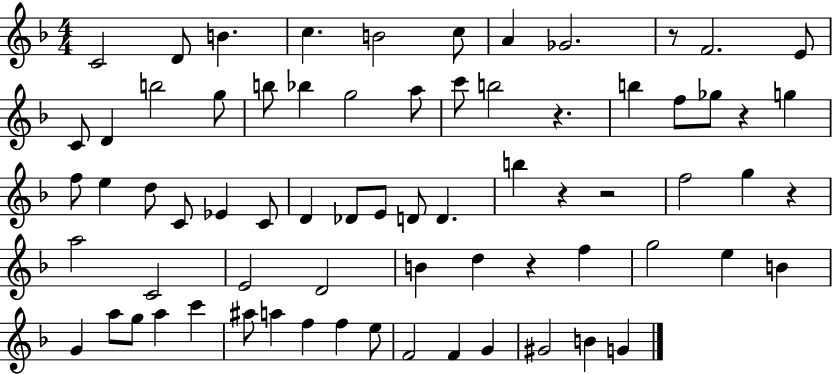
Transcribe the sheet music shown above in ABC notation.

X:1
T:
M:4/4
L:1/8
K:F
C4 D =B3 | c3 =B4 c | A2 _G6 | z F6 E |
C D2 =b4 g | =b _b2 g4 a | c' =b4 z3 | =b2 f _g z2 =g2 |
f e2 d C _E2 C | D2 _D E =D =D3 | =b2 z2 z4 | f4 g2 z2 |
a4 C4 | E4 D4 | =B2 d2 z2 f2 | g4 e2 =B2 |
G2 a g a2 c'2 | ^a =a2 f2 f2 e | F4 F2 G2 | ^G4 =B2 =G2 |]